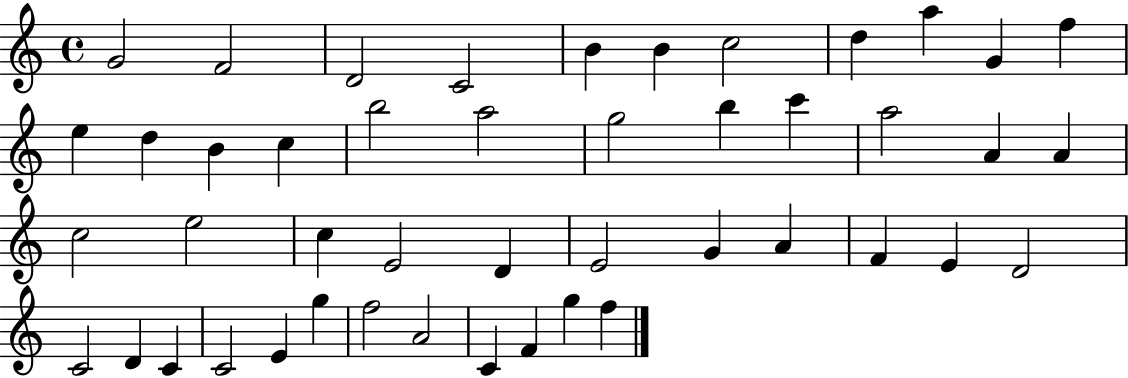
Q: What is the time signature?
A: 4/4